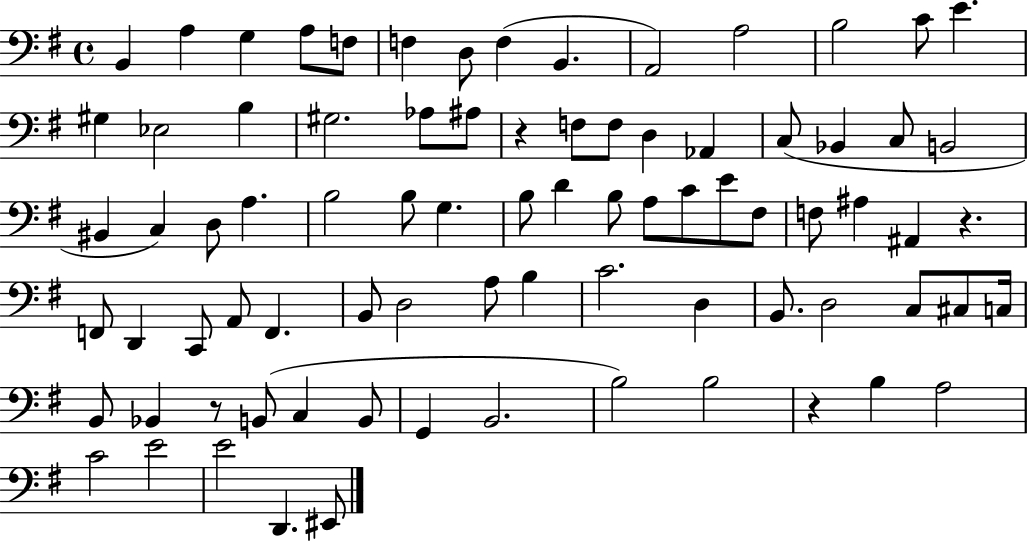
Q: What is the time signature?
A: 4/4